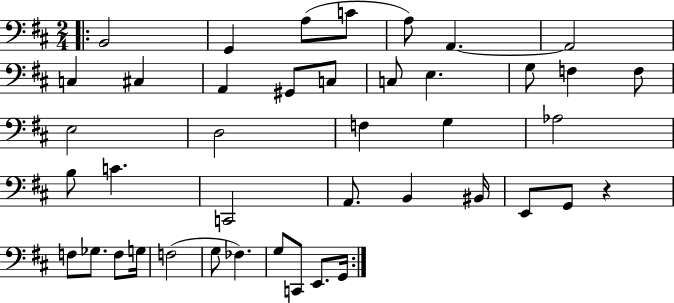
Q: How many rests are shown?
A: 1